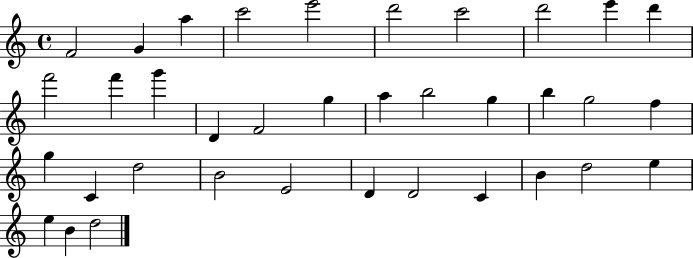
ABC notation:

X:1
T:
M:C
L:1/8
K:C
F4 G2 a2 | c'4 e'4 | d'4 c'4 | d'4 e'2 d'2 |
f'4 f'2 g'2 | D2 F4 g2 | a2 b4 g2 | b2 g4 f2 |
g2 C2 d4 | B4 E4 | D2 D4 C2 | B2 d4 e2 |
e2 B2 d4 |]